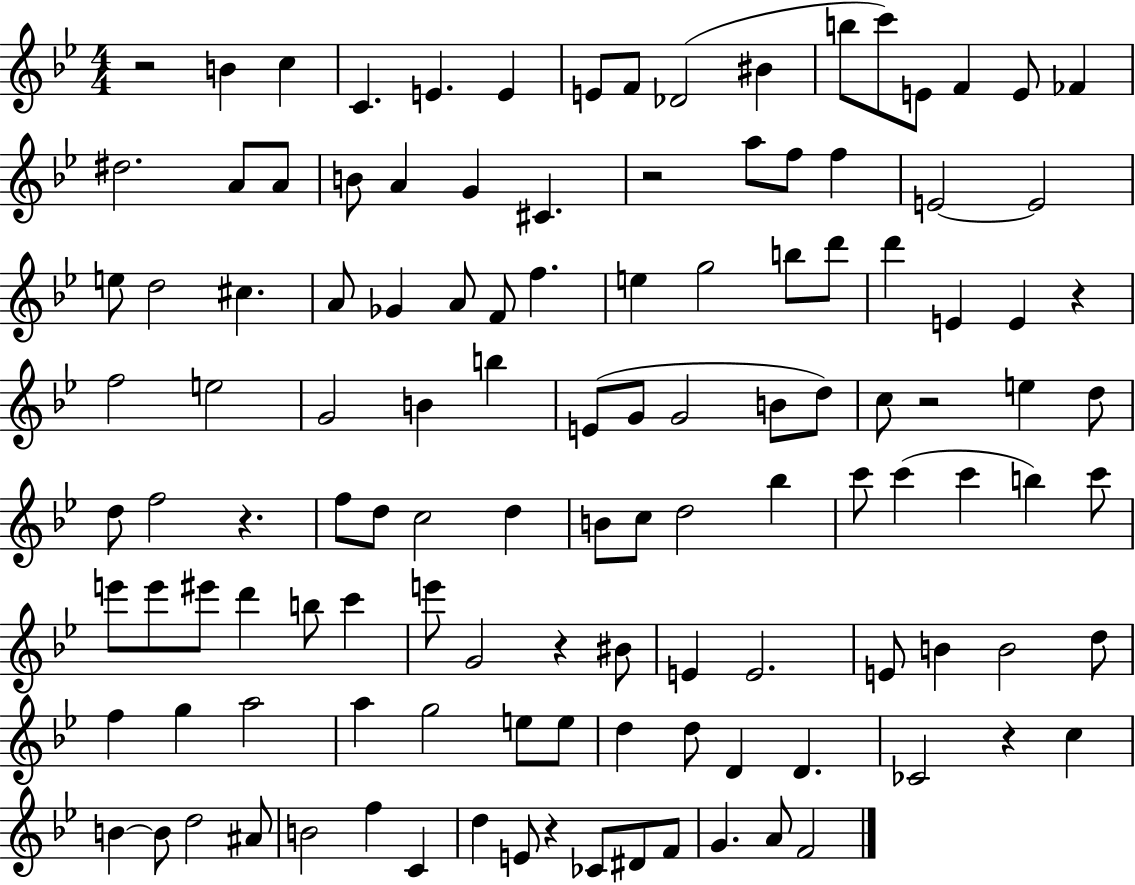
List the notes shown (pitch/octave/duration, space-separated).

R/h B4/q C5/q C4/q. E4/q. E4/q E4/e F4/e Db4/h B#4/q B5/e C6/e E4/e F4/q E4/e Fb4/q D#5/h. A4/e A4/e B4/e A4/q G4/q C#4/q. R/h A5/e F5/e F5/q E4/h E4/h E5/e D5/h C#5/q. A4/e Gb4/q A4/e F4/e F5/q. E5/q G5/h B5/e D6/e D6/q E4/q E4/q R/q F5/h E5/h G4/h B4/q B5/q E4/e G4/e G4/h B4/e D5/e C5/e R/h E5/q D5/e D5/e F5/h R/q. F5/e D5/e C5/h D5/q B4/e C5/e D5/h Bb5/q C6/e C6/q C6/q B5/q C6/e E6/e E6/e E#6/e D6/q B5/e C6/q E6/e G4/h R/q B#4/e E4/q E4/h. E4/e B4/q B4/h D5/e F5/q G5/q A5/h A5/q G5/h E5/e E5/e D5/q D5/e D4/q D4/q. Cb4/h R/q C5/q B4/q B4/e D5/h A#4/e B4/h F5/q C4/q D5/q E4/e R/q Cb4/e D#4/e F4/e G4/q. A4/e F4/h